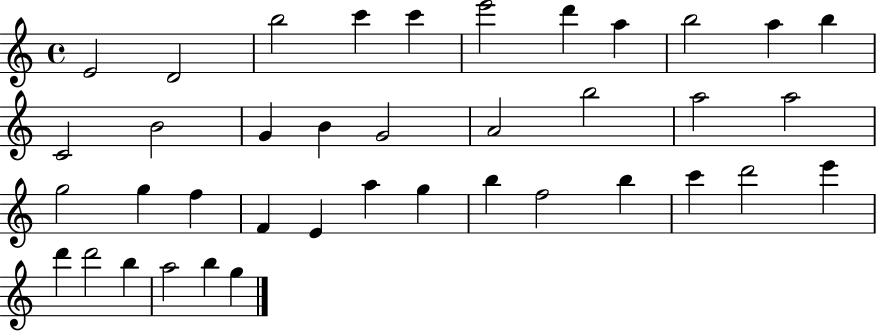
{
  \clef treble
  \time 4/4
  \defaultTimeSignature
  \key c \major
  e'2 d'2 | b''2 c'''4 c'''4 | e'''2 d'''4 a''4 | b''2 a''4 b''4 | \break c'2 b'2 | g'4 b'4 g'2 | a'2 b''2 | a''2 a''2 | \break g''2 g''4 f''4 | f'4 e'4 a''4 g''4 | b''4 f''2 b''4 | c'''4 d'''2 e'''4 | \break d'''4 d'''2 b''4 | a''2 b''4 g''4 | \bar "|."
}